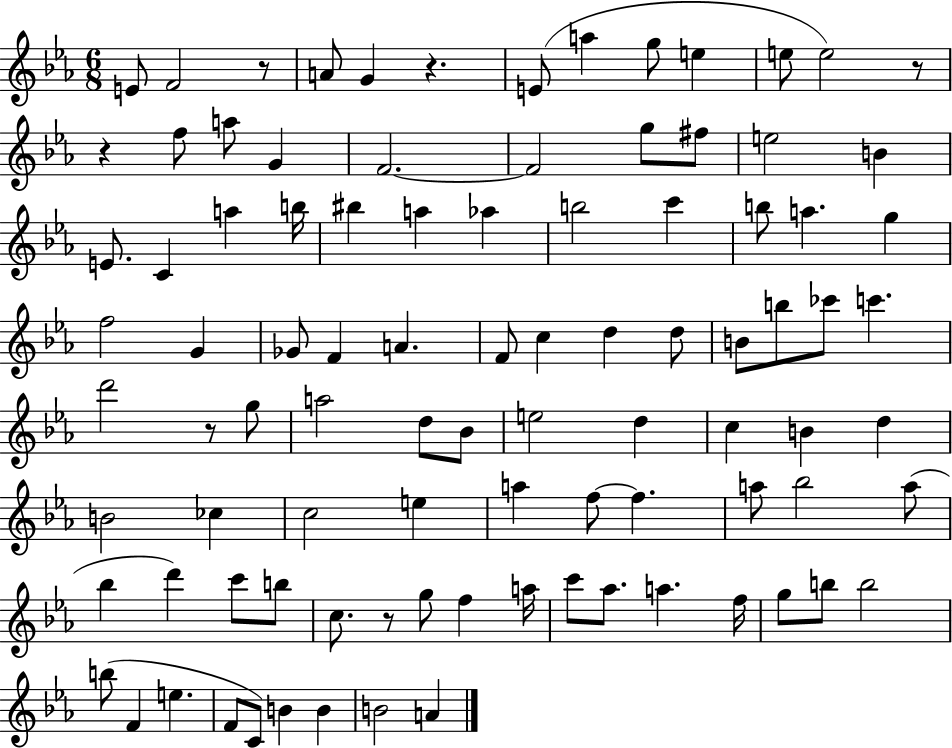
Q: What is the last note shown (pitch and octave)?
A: A4